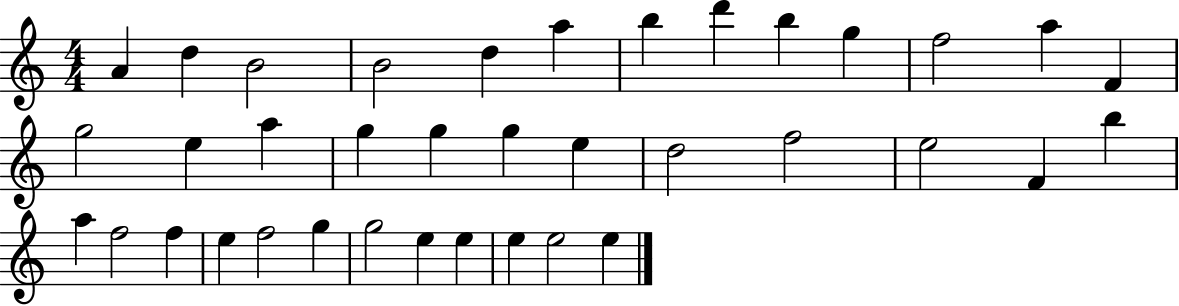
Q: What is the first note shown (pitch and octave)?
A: A4